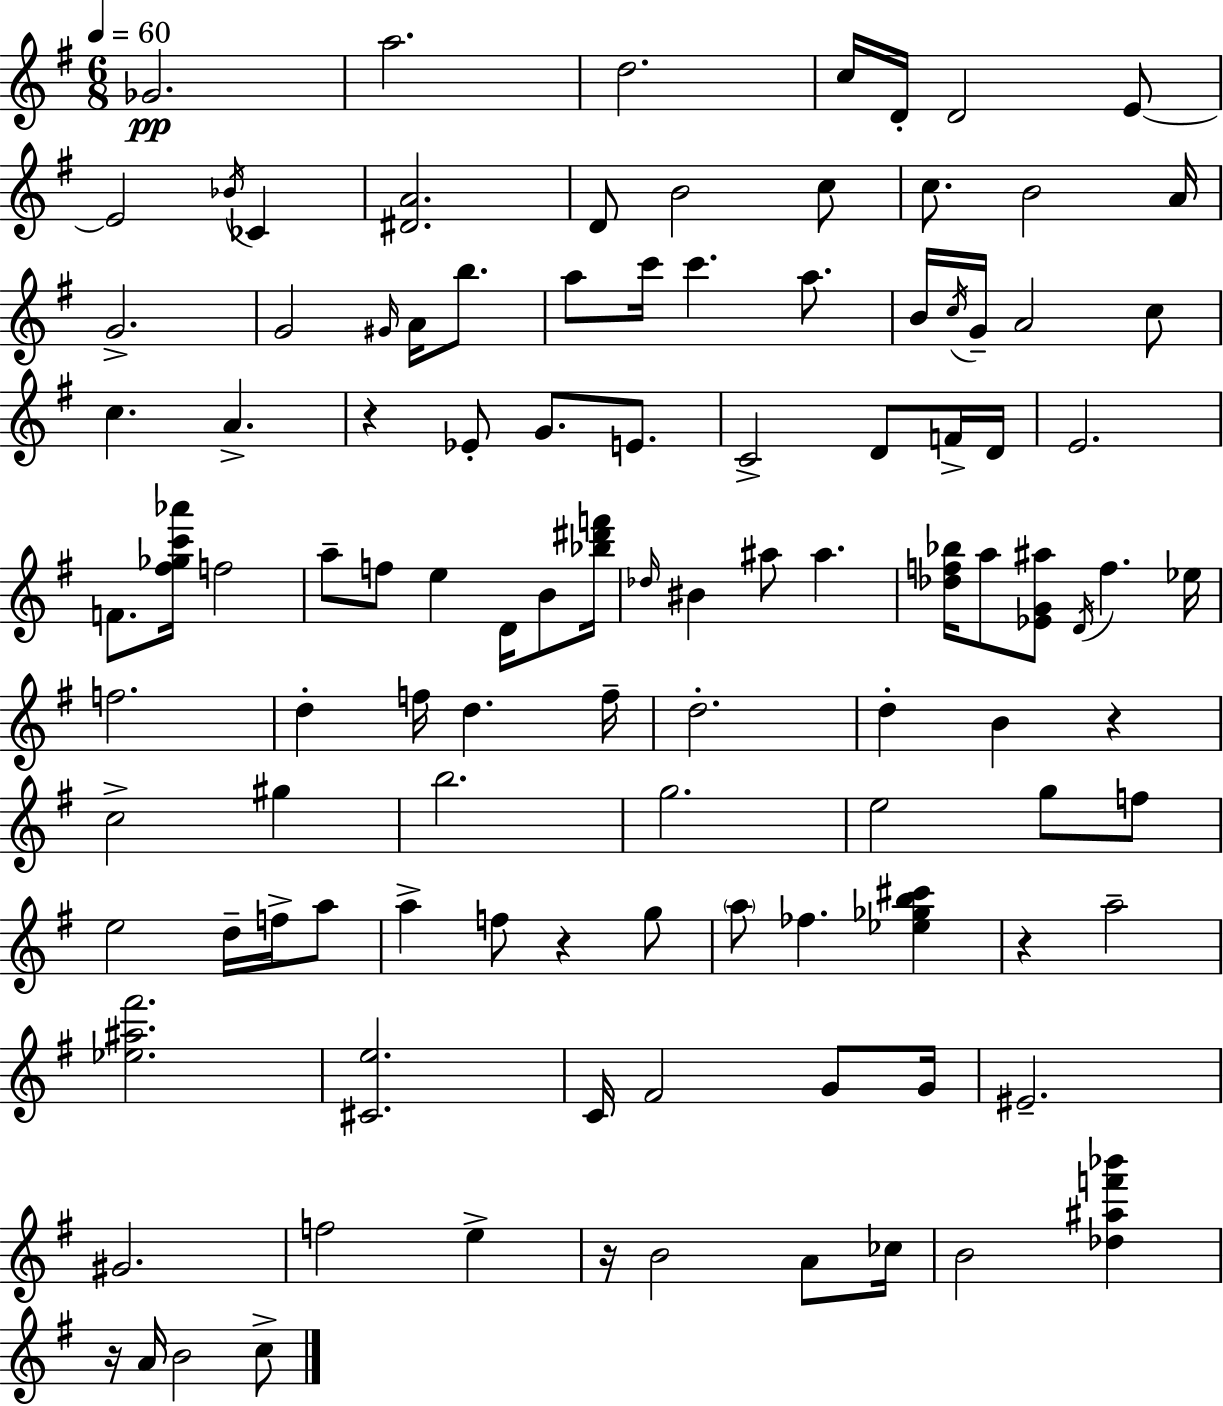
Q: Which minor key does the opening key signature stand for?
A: E minor